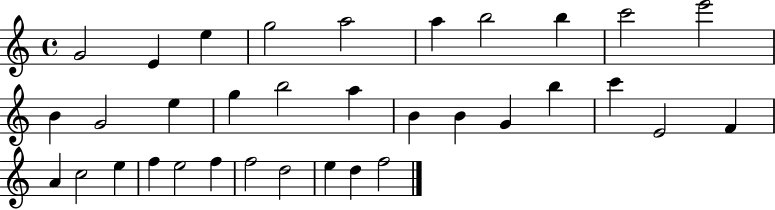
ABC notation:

X:1
T:
M:C
L:1/8
K:C
G4 E2 e2 | g4 a4 | a2 b4 b2 | c'4 e'4 |
B2 G4 e2 | g2 b4 a2 | B2 B2 G2 b2 | c'2 E4 F2 |
A2 c4 e2 | f2 e4 f2 | f4 d4 | e2 d2 f4 |]